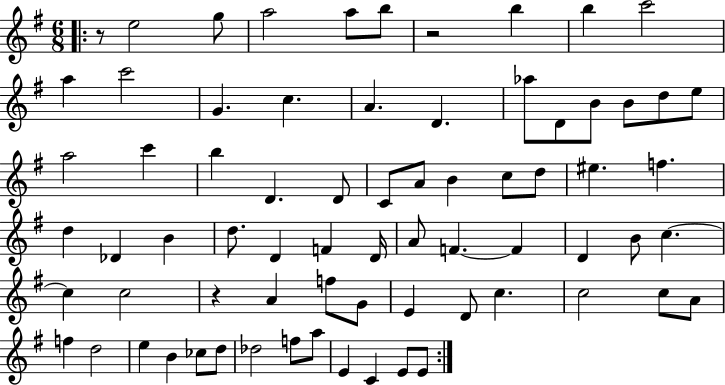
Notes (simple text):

R/e E5/h G5/e A5/h A5/e B5/e R/h B5/q B5/q C6/h A5/q C6/h G4/q. C5/q. A4/q. D4/q. Ab5/e D4/e B4/e B4/e D5/e E5/e A5/h C6/q B5/q D4/q. D4/e C4/e A4/e B4/q C5/e D5/e E#5/q. F5/q. D5/q Db4/q B4/q D5/e. D4/q F4/q D4/s A4/e F4/q. F4/q D4/q B4/e C5/q. C5/q C5/h R/q A4/q F5/e G4/e E4/q D4/e C5/q. C5/h C5/e A4/e F5/q D5/h E5/q B4/q Cb5/e D5/e Db5/h F5/e A5/e E4/q C4/q E4/e E4/e